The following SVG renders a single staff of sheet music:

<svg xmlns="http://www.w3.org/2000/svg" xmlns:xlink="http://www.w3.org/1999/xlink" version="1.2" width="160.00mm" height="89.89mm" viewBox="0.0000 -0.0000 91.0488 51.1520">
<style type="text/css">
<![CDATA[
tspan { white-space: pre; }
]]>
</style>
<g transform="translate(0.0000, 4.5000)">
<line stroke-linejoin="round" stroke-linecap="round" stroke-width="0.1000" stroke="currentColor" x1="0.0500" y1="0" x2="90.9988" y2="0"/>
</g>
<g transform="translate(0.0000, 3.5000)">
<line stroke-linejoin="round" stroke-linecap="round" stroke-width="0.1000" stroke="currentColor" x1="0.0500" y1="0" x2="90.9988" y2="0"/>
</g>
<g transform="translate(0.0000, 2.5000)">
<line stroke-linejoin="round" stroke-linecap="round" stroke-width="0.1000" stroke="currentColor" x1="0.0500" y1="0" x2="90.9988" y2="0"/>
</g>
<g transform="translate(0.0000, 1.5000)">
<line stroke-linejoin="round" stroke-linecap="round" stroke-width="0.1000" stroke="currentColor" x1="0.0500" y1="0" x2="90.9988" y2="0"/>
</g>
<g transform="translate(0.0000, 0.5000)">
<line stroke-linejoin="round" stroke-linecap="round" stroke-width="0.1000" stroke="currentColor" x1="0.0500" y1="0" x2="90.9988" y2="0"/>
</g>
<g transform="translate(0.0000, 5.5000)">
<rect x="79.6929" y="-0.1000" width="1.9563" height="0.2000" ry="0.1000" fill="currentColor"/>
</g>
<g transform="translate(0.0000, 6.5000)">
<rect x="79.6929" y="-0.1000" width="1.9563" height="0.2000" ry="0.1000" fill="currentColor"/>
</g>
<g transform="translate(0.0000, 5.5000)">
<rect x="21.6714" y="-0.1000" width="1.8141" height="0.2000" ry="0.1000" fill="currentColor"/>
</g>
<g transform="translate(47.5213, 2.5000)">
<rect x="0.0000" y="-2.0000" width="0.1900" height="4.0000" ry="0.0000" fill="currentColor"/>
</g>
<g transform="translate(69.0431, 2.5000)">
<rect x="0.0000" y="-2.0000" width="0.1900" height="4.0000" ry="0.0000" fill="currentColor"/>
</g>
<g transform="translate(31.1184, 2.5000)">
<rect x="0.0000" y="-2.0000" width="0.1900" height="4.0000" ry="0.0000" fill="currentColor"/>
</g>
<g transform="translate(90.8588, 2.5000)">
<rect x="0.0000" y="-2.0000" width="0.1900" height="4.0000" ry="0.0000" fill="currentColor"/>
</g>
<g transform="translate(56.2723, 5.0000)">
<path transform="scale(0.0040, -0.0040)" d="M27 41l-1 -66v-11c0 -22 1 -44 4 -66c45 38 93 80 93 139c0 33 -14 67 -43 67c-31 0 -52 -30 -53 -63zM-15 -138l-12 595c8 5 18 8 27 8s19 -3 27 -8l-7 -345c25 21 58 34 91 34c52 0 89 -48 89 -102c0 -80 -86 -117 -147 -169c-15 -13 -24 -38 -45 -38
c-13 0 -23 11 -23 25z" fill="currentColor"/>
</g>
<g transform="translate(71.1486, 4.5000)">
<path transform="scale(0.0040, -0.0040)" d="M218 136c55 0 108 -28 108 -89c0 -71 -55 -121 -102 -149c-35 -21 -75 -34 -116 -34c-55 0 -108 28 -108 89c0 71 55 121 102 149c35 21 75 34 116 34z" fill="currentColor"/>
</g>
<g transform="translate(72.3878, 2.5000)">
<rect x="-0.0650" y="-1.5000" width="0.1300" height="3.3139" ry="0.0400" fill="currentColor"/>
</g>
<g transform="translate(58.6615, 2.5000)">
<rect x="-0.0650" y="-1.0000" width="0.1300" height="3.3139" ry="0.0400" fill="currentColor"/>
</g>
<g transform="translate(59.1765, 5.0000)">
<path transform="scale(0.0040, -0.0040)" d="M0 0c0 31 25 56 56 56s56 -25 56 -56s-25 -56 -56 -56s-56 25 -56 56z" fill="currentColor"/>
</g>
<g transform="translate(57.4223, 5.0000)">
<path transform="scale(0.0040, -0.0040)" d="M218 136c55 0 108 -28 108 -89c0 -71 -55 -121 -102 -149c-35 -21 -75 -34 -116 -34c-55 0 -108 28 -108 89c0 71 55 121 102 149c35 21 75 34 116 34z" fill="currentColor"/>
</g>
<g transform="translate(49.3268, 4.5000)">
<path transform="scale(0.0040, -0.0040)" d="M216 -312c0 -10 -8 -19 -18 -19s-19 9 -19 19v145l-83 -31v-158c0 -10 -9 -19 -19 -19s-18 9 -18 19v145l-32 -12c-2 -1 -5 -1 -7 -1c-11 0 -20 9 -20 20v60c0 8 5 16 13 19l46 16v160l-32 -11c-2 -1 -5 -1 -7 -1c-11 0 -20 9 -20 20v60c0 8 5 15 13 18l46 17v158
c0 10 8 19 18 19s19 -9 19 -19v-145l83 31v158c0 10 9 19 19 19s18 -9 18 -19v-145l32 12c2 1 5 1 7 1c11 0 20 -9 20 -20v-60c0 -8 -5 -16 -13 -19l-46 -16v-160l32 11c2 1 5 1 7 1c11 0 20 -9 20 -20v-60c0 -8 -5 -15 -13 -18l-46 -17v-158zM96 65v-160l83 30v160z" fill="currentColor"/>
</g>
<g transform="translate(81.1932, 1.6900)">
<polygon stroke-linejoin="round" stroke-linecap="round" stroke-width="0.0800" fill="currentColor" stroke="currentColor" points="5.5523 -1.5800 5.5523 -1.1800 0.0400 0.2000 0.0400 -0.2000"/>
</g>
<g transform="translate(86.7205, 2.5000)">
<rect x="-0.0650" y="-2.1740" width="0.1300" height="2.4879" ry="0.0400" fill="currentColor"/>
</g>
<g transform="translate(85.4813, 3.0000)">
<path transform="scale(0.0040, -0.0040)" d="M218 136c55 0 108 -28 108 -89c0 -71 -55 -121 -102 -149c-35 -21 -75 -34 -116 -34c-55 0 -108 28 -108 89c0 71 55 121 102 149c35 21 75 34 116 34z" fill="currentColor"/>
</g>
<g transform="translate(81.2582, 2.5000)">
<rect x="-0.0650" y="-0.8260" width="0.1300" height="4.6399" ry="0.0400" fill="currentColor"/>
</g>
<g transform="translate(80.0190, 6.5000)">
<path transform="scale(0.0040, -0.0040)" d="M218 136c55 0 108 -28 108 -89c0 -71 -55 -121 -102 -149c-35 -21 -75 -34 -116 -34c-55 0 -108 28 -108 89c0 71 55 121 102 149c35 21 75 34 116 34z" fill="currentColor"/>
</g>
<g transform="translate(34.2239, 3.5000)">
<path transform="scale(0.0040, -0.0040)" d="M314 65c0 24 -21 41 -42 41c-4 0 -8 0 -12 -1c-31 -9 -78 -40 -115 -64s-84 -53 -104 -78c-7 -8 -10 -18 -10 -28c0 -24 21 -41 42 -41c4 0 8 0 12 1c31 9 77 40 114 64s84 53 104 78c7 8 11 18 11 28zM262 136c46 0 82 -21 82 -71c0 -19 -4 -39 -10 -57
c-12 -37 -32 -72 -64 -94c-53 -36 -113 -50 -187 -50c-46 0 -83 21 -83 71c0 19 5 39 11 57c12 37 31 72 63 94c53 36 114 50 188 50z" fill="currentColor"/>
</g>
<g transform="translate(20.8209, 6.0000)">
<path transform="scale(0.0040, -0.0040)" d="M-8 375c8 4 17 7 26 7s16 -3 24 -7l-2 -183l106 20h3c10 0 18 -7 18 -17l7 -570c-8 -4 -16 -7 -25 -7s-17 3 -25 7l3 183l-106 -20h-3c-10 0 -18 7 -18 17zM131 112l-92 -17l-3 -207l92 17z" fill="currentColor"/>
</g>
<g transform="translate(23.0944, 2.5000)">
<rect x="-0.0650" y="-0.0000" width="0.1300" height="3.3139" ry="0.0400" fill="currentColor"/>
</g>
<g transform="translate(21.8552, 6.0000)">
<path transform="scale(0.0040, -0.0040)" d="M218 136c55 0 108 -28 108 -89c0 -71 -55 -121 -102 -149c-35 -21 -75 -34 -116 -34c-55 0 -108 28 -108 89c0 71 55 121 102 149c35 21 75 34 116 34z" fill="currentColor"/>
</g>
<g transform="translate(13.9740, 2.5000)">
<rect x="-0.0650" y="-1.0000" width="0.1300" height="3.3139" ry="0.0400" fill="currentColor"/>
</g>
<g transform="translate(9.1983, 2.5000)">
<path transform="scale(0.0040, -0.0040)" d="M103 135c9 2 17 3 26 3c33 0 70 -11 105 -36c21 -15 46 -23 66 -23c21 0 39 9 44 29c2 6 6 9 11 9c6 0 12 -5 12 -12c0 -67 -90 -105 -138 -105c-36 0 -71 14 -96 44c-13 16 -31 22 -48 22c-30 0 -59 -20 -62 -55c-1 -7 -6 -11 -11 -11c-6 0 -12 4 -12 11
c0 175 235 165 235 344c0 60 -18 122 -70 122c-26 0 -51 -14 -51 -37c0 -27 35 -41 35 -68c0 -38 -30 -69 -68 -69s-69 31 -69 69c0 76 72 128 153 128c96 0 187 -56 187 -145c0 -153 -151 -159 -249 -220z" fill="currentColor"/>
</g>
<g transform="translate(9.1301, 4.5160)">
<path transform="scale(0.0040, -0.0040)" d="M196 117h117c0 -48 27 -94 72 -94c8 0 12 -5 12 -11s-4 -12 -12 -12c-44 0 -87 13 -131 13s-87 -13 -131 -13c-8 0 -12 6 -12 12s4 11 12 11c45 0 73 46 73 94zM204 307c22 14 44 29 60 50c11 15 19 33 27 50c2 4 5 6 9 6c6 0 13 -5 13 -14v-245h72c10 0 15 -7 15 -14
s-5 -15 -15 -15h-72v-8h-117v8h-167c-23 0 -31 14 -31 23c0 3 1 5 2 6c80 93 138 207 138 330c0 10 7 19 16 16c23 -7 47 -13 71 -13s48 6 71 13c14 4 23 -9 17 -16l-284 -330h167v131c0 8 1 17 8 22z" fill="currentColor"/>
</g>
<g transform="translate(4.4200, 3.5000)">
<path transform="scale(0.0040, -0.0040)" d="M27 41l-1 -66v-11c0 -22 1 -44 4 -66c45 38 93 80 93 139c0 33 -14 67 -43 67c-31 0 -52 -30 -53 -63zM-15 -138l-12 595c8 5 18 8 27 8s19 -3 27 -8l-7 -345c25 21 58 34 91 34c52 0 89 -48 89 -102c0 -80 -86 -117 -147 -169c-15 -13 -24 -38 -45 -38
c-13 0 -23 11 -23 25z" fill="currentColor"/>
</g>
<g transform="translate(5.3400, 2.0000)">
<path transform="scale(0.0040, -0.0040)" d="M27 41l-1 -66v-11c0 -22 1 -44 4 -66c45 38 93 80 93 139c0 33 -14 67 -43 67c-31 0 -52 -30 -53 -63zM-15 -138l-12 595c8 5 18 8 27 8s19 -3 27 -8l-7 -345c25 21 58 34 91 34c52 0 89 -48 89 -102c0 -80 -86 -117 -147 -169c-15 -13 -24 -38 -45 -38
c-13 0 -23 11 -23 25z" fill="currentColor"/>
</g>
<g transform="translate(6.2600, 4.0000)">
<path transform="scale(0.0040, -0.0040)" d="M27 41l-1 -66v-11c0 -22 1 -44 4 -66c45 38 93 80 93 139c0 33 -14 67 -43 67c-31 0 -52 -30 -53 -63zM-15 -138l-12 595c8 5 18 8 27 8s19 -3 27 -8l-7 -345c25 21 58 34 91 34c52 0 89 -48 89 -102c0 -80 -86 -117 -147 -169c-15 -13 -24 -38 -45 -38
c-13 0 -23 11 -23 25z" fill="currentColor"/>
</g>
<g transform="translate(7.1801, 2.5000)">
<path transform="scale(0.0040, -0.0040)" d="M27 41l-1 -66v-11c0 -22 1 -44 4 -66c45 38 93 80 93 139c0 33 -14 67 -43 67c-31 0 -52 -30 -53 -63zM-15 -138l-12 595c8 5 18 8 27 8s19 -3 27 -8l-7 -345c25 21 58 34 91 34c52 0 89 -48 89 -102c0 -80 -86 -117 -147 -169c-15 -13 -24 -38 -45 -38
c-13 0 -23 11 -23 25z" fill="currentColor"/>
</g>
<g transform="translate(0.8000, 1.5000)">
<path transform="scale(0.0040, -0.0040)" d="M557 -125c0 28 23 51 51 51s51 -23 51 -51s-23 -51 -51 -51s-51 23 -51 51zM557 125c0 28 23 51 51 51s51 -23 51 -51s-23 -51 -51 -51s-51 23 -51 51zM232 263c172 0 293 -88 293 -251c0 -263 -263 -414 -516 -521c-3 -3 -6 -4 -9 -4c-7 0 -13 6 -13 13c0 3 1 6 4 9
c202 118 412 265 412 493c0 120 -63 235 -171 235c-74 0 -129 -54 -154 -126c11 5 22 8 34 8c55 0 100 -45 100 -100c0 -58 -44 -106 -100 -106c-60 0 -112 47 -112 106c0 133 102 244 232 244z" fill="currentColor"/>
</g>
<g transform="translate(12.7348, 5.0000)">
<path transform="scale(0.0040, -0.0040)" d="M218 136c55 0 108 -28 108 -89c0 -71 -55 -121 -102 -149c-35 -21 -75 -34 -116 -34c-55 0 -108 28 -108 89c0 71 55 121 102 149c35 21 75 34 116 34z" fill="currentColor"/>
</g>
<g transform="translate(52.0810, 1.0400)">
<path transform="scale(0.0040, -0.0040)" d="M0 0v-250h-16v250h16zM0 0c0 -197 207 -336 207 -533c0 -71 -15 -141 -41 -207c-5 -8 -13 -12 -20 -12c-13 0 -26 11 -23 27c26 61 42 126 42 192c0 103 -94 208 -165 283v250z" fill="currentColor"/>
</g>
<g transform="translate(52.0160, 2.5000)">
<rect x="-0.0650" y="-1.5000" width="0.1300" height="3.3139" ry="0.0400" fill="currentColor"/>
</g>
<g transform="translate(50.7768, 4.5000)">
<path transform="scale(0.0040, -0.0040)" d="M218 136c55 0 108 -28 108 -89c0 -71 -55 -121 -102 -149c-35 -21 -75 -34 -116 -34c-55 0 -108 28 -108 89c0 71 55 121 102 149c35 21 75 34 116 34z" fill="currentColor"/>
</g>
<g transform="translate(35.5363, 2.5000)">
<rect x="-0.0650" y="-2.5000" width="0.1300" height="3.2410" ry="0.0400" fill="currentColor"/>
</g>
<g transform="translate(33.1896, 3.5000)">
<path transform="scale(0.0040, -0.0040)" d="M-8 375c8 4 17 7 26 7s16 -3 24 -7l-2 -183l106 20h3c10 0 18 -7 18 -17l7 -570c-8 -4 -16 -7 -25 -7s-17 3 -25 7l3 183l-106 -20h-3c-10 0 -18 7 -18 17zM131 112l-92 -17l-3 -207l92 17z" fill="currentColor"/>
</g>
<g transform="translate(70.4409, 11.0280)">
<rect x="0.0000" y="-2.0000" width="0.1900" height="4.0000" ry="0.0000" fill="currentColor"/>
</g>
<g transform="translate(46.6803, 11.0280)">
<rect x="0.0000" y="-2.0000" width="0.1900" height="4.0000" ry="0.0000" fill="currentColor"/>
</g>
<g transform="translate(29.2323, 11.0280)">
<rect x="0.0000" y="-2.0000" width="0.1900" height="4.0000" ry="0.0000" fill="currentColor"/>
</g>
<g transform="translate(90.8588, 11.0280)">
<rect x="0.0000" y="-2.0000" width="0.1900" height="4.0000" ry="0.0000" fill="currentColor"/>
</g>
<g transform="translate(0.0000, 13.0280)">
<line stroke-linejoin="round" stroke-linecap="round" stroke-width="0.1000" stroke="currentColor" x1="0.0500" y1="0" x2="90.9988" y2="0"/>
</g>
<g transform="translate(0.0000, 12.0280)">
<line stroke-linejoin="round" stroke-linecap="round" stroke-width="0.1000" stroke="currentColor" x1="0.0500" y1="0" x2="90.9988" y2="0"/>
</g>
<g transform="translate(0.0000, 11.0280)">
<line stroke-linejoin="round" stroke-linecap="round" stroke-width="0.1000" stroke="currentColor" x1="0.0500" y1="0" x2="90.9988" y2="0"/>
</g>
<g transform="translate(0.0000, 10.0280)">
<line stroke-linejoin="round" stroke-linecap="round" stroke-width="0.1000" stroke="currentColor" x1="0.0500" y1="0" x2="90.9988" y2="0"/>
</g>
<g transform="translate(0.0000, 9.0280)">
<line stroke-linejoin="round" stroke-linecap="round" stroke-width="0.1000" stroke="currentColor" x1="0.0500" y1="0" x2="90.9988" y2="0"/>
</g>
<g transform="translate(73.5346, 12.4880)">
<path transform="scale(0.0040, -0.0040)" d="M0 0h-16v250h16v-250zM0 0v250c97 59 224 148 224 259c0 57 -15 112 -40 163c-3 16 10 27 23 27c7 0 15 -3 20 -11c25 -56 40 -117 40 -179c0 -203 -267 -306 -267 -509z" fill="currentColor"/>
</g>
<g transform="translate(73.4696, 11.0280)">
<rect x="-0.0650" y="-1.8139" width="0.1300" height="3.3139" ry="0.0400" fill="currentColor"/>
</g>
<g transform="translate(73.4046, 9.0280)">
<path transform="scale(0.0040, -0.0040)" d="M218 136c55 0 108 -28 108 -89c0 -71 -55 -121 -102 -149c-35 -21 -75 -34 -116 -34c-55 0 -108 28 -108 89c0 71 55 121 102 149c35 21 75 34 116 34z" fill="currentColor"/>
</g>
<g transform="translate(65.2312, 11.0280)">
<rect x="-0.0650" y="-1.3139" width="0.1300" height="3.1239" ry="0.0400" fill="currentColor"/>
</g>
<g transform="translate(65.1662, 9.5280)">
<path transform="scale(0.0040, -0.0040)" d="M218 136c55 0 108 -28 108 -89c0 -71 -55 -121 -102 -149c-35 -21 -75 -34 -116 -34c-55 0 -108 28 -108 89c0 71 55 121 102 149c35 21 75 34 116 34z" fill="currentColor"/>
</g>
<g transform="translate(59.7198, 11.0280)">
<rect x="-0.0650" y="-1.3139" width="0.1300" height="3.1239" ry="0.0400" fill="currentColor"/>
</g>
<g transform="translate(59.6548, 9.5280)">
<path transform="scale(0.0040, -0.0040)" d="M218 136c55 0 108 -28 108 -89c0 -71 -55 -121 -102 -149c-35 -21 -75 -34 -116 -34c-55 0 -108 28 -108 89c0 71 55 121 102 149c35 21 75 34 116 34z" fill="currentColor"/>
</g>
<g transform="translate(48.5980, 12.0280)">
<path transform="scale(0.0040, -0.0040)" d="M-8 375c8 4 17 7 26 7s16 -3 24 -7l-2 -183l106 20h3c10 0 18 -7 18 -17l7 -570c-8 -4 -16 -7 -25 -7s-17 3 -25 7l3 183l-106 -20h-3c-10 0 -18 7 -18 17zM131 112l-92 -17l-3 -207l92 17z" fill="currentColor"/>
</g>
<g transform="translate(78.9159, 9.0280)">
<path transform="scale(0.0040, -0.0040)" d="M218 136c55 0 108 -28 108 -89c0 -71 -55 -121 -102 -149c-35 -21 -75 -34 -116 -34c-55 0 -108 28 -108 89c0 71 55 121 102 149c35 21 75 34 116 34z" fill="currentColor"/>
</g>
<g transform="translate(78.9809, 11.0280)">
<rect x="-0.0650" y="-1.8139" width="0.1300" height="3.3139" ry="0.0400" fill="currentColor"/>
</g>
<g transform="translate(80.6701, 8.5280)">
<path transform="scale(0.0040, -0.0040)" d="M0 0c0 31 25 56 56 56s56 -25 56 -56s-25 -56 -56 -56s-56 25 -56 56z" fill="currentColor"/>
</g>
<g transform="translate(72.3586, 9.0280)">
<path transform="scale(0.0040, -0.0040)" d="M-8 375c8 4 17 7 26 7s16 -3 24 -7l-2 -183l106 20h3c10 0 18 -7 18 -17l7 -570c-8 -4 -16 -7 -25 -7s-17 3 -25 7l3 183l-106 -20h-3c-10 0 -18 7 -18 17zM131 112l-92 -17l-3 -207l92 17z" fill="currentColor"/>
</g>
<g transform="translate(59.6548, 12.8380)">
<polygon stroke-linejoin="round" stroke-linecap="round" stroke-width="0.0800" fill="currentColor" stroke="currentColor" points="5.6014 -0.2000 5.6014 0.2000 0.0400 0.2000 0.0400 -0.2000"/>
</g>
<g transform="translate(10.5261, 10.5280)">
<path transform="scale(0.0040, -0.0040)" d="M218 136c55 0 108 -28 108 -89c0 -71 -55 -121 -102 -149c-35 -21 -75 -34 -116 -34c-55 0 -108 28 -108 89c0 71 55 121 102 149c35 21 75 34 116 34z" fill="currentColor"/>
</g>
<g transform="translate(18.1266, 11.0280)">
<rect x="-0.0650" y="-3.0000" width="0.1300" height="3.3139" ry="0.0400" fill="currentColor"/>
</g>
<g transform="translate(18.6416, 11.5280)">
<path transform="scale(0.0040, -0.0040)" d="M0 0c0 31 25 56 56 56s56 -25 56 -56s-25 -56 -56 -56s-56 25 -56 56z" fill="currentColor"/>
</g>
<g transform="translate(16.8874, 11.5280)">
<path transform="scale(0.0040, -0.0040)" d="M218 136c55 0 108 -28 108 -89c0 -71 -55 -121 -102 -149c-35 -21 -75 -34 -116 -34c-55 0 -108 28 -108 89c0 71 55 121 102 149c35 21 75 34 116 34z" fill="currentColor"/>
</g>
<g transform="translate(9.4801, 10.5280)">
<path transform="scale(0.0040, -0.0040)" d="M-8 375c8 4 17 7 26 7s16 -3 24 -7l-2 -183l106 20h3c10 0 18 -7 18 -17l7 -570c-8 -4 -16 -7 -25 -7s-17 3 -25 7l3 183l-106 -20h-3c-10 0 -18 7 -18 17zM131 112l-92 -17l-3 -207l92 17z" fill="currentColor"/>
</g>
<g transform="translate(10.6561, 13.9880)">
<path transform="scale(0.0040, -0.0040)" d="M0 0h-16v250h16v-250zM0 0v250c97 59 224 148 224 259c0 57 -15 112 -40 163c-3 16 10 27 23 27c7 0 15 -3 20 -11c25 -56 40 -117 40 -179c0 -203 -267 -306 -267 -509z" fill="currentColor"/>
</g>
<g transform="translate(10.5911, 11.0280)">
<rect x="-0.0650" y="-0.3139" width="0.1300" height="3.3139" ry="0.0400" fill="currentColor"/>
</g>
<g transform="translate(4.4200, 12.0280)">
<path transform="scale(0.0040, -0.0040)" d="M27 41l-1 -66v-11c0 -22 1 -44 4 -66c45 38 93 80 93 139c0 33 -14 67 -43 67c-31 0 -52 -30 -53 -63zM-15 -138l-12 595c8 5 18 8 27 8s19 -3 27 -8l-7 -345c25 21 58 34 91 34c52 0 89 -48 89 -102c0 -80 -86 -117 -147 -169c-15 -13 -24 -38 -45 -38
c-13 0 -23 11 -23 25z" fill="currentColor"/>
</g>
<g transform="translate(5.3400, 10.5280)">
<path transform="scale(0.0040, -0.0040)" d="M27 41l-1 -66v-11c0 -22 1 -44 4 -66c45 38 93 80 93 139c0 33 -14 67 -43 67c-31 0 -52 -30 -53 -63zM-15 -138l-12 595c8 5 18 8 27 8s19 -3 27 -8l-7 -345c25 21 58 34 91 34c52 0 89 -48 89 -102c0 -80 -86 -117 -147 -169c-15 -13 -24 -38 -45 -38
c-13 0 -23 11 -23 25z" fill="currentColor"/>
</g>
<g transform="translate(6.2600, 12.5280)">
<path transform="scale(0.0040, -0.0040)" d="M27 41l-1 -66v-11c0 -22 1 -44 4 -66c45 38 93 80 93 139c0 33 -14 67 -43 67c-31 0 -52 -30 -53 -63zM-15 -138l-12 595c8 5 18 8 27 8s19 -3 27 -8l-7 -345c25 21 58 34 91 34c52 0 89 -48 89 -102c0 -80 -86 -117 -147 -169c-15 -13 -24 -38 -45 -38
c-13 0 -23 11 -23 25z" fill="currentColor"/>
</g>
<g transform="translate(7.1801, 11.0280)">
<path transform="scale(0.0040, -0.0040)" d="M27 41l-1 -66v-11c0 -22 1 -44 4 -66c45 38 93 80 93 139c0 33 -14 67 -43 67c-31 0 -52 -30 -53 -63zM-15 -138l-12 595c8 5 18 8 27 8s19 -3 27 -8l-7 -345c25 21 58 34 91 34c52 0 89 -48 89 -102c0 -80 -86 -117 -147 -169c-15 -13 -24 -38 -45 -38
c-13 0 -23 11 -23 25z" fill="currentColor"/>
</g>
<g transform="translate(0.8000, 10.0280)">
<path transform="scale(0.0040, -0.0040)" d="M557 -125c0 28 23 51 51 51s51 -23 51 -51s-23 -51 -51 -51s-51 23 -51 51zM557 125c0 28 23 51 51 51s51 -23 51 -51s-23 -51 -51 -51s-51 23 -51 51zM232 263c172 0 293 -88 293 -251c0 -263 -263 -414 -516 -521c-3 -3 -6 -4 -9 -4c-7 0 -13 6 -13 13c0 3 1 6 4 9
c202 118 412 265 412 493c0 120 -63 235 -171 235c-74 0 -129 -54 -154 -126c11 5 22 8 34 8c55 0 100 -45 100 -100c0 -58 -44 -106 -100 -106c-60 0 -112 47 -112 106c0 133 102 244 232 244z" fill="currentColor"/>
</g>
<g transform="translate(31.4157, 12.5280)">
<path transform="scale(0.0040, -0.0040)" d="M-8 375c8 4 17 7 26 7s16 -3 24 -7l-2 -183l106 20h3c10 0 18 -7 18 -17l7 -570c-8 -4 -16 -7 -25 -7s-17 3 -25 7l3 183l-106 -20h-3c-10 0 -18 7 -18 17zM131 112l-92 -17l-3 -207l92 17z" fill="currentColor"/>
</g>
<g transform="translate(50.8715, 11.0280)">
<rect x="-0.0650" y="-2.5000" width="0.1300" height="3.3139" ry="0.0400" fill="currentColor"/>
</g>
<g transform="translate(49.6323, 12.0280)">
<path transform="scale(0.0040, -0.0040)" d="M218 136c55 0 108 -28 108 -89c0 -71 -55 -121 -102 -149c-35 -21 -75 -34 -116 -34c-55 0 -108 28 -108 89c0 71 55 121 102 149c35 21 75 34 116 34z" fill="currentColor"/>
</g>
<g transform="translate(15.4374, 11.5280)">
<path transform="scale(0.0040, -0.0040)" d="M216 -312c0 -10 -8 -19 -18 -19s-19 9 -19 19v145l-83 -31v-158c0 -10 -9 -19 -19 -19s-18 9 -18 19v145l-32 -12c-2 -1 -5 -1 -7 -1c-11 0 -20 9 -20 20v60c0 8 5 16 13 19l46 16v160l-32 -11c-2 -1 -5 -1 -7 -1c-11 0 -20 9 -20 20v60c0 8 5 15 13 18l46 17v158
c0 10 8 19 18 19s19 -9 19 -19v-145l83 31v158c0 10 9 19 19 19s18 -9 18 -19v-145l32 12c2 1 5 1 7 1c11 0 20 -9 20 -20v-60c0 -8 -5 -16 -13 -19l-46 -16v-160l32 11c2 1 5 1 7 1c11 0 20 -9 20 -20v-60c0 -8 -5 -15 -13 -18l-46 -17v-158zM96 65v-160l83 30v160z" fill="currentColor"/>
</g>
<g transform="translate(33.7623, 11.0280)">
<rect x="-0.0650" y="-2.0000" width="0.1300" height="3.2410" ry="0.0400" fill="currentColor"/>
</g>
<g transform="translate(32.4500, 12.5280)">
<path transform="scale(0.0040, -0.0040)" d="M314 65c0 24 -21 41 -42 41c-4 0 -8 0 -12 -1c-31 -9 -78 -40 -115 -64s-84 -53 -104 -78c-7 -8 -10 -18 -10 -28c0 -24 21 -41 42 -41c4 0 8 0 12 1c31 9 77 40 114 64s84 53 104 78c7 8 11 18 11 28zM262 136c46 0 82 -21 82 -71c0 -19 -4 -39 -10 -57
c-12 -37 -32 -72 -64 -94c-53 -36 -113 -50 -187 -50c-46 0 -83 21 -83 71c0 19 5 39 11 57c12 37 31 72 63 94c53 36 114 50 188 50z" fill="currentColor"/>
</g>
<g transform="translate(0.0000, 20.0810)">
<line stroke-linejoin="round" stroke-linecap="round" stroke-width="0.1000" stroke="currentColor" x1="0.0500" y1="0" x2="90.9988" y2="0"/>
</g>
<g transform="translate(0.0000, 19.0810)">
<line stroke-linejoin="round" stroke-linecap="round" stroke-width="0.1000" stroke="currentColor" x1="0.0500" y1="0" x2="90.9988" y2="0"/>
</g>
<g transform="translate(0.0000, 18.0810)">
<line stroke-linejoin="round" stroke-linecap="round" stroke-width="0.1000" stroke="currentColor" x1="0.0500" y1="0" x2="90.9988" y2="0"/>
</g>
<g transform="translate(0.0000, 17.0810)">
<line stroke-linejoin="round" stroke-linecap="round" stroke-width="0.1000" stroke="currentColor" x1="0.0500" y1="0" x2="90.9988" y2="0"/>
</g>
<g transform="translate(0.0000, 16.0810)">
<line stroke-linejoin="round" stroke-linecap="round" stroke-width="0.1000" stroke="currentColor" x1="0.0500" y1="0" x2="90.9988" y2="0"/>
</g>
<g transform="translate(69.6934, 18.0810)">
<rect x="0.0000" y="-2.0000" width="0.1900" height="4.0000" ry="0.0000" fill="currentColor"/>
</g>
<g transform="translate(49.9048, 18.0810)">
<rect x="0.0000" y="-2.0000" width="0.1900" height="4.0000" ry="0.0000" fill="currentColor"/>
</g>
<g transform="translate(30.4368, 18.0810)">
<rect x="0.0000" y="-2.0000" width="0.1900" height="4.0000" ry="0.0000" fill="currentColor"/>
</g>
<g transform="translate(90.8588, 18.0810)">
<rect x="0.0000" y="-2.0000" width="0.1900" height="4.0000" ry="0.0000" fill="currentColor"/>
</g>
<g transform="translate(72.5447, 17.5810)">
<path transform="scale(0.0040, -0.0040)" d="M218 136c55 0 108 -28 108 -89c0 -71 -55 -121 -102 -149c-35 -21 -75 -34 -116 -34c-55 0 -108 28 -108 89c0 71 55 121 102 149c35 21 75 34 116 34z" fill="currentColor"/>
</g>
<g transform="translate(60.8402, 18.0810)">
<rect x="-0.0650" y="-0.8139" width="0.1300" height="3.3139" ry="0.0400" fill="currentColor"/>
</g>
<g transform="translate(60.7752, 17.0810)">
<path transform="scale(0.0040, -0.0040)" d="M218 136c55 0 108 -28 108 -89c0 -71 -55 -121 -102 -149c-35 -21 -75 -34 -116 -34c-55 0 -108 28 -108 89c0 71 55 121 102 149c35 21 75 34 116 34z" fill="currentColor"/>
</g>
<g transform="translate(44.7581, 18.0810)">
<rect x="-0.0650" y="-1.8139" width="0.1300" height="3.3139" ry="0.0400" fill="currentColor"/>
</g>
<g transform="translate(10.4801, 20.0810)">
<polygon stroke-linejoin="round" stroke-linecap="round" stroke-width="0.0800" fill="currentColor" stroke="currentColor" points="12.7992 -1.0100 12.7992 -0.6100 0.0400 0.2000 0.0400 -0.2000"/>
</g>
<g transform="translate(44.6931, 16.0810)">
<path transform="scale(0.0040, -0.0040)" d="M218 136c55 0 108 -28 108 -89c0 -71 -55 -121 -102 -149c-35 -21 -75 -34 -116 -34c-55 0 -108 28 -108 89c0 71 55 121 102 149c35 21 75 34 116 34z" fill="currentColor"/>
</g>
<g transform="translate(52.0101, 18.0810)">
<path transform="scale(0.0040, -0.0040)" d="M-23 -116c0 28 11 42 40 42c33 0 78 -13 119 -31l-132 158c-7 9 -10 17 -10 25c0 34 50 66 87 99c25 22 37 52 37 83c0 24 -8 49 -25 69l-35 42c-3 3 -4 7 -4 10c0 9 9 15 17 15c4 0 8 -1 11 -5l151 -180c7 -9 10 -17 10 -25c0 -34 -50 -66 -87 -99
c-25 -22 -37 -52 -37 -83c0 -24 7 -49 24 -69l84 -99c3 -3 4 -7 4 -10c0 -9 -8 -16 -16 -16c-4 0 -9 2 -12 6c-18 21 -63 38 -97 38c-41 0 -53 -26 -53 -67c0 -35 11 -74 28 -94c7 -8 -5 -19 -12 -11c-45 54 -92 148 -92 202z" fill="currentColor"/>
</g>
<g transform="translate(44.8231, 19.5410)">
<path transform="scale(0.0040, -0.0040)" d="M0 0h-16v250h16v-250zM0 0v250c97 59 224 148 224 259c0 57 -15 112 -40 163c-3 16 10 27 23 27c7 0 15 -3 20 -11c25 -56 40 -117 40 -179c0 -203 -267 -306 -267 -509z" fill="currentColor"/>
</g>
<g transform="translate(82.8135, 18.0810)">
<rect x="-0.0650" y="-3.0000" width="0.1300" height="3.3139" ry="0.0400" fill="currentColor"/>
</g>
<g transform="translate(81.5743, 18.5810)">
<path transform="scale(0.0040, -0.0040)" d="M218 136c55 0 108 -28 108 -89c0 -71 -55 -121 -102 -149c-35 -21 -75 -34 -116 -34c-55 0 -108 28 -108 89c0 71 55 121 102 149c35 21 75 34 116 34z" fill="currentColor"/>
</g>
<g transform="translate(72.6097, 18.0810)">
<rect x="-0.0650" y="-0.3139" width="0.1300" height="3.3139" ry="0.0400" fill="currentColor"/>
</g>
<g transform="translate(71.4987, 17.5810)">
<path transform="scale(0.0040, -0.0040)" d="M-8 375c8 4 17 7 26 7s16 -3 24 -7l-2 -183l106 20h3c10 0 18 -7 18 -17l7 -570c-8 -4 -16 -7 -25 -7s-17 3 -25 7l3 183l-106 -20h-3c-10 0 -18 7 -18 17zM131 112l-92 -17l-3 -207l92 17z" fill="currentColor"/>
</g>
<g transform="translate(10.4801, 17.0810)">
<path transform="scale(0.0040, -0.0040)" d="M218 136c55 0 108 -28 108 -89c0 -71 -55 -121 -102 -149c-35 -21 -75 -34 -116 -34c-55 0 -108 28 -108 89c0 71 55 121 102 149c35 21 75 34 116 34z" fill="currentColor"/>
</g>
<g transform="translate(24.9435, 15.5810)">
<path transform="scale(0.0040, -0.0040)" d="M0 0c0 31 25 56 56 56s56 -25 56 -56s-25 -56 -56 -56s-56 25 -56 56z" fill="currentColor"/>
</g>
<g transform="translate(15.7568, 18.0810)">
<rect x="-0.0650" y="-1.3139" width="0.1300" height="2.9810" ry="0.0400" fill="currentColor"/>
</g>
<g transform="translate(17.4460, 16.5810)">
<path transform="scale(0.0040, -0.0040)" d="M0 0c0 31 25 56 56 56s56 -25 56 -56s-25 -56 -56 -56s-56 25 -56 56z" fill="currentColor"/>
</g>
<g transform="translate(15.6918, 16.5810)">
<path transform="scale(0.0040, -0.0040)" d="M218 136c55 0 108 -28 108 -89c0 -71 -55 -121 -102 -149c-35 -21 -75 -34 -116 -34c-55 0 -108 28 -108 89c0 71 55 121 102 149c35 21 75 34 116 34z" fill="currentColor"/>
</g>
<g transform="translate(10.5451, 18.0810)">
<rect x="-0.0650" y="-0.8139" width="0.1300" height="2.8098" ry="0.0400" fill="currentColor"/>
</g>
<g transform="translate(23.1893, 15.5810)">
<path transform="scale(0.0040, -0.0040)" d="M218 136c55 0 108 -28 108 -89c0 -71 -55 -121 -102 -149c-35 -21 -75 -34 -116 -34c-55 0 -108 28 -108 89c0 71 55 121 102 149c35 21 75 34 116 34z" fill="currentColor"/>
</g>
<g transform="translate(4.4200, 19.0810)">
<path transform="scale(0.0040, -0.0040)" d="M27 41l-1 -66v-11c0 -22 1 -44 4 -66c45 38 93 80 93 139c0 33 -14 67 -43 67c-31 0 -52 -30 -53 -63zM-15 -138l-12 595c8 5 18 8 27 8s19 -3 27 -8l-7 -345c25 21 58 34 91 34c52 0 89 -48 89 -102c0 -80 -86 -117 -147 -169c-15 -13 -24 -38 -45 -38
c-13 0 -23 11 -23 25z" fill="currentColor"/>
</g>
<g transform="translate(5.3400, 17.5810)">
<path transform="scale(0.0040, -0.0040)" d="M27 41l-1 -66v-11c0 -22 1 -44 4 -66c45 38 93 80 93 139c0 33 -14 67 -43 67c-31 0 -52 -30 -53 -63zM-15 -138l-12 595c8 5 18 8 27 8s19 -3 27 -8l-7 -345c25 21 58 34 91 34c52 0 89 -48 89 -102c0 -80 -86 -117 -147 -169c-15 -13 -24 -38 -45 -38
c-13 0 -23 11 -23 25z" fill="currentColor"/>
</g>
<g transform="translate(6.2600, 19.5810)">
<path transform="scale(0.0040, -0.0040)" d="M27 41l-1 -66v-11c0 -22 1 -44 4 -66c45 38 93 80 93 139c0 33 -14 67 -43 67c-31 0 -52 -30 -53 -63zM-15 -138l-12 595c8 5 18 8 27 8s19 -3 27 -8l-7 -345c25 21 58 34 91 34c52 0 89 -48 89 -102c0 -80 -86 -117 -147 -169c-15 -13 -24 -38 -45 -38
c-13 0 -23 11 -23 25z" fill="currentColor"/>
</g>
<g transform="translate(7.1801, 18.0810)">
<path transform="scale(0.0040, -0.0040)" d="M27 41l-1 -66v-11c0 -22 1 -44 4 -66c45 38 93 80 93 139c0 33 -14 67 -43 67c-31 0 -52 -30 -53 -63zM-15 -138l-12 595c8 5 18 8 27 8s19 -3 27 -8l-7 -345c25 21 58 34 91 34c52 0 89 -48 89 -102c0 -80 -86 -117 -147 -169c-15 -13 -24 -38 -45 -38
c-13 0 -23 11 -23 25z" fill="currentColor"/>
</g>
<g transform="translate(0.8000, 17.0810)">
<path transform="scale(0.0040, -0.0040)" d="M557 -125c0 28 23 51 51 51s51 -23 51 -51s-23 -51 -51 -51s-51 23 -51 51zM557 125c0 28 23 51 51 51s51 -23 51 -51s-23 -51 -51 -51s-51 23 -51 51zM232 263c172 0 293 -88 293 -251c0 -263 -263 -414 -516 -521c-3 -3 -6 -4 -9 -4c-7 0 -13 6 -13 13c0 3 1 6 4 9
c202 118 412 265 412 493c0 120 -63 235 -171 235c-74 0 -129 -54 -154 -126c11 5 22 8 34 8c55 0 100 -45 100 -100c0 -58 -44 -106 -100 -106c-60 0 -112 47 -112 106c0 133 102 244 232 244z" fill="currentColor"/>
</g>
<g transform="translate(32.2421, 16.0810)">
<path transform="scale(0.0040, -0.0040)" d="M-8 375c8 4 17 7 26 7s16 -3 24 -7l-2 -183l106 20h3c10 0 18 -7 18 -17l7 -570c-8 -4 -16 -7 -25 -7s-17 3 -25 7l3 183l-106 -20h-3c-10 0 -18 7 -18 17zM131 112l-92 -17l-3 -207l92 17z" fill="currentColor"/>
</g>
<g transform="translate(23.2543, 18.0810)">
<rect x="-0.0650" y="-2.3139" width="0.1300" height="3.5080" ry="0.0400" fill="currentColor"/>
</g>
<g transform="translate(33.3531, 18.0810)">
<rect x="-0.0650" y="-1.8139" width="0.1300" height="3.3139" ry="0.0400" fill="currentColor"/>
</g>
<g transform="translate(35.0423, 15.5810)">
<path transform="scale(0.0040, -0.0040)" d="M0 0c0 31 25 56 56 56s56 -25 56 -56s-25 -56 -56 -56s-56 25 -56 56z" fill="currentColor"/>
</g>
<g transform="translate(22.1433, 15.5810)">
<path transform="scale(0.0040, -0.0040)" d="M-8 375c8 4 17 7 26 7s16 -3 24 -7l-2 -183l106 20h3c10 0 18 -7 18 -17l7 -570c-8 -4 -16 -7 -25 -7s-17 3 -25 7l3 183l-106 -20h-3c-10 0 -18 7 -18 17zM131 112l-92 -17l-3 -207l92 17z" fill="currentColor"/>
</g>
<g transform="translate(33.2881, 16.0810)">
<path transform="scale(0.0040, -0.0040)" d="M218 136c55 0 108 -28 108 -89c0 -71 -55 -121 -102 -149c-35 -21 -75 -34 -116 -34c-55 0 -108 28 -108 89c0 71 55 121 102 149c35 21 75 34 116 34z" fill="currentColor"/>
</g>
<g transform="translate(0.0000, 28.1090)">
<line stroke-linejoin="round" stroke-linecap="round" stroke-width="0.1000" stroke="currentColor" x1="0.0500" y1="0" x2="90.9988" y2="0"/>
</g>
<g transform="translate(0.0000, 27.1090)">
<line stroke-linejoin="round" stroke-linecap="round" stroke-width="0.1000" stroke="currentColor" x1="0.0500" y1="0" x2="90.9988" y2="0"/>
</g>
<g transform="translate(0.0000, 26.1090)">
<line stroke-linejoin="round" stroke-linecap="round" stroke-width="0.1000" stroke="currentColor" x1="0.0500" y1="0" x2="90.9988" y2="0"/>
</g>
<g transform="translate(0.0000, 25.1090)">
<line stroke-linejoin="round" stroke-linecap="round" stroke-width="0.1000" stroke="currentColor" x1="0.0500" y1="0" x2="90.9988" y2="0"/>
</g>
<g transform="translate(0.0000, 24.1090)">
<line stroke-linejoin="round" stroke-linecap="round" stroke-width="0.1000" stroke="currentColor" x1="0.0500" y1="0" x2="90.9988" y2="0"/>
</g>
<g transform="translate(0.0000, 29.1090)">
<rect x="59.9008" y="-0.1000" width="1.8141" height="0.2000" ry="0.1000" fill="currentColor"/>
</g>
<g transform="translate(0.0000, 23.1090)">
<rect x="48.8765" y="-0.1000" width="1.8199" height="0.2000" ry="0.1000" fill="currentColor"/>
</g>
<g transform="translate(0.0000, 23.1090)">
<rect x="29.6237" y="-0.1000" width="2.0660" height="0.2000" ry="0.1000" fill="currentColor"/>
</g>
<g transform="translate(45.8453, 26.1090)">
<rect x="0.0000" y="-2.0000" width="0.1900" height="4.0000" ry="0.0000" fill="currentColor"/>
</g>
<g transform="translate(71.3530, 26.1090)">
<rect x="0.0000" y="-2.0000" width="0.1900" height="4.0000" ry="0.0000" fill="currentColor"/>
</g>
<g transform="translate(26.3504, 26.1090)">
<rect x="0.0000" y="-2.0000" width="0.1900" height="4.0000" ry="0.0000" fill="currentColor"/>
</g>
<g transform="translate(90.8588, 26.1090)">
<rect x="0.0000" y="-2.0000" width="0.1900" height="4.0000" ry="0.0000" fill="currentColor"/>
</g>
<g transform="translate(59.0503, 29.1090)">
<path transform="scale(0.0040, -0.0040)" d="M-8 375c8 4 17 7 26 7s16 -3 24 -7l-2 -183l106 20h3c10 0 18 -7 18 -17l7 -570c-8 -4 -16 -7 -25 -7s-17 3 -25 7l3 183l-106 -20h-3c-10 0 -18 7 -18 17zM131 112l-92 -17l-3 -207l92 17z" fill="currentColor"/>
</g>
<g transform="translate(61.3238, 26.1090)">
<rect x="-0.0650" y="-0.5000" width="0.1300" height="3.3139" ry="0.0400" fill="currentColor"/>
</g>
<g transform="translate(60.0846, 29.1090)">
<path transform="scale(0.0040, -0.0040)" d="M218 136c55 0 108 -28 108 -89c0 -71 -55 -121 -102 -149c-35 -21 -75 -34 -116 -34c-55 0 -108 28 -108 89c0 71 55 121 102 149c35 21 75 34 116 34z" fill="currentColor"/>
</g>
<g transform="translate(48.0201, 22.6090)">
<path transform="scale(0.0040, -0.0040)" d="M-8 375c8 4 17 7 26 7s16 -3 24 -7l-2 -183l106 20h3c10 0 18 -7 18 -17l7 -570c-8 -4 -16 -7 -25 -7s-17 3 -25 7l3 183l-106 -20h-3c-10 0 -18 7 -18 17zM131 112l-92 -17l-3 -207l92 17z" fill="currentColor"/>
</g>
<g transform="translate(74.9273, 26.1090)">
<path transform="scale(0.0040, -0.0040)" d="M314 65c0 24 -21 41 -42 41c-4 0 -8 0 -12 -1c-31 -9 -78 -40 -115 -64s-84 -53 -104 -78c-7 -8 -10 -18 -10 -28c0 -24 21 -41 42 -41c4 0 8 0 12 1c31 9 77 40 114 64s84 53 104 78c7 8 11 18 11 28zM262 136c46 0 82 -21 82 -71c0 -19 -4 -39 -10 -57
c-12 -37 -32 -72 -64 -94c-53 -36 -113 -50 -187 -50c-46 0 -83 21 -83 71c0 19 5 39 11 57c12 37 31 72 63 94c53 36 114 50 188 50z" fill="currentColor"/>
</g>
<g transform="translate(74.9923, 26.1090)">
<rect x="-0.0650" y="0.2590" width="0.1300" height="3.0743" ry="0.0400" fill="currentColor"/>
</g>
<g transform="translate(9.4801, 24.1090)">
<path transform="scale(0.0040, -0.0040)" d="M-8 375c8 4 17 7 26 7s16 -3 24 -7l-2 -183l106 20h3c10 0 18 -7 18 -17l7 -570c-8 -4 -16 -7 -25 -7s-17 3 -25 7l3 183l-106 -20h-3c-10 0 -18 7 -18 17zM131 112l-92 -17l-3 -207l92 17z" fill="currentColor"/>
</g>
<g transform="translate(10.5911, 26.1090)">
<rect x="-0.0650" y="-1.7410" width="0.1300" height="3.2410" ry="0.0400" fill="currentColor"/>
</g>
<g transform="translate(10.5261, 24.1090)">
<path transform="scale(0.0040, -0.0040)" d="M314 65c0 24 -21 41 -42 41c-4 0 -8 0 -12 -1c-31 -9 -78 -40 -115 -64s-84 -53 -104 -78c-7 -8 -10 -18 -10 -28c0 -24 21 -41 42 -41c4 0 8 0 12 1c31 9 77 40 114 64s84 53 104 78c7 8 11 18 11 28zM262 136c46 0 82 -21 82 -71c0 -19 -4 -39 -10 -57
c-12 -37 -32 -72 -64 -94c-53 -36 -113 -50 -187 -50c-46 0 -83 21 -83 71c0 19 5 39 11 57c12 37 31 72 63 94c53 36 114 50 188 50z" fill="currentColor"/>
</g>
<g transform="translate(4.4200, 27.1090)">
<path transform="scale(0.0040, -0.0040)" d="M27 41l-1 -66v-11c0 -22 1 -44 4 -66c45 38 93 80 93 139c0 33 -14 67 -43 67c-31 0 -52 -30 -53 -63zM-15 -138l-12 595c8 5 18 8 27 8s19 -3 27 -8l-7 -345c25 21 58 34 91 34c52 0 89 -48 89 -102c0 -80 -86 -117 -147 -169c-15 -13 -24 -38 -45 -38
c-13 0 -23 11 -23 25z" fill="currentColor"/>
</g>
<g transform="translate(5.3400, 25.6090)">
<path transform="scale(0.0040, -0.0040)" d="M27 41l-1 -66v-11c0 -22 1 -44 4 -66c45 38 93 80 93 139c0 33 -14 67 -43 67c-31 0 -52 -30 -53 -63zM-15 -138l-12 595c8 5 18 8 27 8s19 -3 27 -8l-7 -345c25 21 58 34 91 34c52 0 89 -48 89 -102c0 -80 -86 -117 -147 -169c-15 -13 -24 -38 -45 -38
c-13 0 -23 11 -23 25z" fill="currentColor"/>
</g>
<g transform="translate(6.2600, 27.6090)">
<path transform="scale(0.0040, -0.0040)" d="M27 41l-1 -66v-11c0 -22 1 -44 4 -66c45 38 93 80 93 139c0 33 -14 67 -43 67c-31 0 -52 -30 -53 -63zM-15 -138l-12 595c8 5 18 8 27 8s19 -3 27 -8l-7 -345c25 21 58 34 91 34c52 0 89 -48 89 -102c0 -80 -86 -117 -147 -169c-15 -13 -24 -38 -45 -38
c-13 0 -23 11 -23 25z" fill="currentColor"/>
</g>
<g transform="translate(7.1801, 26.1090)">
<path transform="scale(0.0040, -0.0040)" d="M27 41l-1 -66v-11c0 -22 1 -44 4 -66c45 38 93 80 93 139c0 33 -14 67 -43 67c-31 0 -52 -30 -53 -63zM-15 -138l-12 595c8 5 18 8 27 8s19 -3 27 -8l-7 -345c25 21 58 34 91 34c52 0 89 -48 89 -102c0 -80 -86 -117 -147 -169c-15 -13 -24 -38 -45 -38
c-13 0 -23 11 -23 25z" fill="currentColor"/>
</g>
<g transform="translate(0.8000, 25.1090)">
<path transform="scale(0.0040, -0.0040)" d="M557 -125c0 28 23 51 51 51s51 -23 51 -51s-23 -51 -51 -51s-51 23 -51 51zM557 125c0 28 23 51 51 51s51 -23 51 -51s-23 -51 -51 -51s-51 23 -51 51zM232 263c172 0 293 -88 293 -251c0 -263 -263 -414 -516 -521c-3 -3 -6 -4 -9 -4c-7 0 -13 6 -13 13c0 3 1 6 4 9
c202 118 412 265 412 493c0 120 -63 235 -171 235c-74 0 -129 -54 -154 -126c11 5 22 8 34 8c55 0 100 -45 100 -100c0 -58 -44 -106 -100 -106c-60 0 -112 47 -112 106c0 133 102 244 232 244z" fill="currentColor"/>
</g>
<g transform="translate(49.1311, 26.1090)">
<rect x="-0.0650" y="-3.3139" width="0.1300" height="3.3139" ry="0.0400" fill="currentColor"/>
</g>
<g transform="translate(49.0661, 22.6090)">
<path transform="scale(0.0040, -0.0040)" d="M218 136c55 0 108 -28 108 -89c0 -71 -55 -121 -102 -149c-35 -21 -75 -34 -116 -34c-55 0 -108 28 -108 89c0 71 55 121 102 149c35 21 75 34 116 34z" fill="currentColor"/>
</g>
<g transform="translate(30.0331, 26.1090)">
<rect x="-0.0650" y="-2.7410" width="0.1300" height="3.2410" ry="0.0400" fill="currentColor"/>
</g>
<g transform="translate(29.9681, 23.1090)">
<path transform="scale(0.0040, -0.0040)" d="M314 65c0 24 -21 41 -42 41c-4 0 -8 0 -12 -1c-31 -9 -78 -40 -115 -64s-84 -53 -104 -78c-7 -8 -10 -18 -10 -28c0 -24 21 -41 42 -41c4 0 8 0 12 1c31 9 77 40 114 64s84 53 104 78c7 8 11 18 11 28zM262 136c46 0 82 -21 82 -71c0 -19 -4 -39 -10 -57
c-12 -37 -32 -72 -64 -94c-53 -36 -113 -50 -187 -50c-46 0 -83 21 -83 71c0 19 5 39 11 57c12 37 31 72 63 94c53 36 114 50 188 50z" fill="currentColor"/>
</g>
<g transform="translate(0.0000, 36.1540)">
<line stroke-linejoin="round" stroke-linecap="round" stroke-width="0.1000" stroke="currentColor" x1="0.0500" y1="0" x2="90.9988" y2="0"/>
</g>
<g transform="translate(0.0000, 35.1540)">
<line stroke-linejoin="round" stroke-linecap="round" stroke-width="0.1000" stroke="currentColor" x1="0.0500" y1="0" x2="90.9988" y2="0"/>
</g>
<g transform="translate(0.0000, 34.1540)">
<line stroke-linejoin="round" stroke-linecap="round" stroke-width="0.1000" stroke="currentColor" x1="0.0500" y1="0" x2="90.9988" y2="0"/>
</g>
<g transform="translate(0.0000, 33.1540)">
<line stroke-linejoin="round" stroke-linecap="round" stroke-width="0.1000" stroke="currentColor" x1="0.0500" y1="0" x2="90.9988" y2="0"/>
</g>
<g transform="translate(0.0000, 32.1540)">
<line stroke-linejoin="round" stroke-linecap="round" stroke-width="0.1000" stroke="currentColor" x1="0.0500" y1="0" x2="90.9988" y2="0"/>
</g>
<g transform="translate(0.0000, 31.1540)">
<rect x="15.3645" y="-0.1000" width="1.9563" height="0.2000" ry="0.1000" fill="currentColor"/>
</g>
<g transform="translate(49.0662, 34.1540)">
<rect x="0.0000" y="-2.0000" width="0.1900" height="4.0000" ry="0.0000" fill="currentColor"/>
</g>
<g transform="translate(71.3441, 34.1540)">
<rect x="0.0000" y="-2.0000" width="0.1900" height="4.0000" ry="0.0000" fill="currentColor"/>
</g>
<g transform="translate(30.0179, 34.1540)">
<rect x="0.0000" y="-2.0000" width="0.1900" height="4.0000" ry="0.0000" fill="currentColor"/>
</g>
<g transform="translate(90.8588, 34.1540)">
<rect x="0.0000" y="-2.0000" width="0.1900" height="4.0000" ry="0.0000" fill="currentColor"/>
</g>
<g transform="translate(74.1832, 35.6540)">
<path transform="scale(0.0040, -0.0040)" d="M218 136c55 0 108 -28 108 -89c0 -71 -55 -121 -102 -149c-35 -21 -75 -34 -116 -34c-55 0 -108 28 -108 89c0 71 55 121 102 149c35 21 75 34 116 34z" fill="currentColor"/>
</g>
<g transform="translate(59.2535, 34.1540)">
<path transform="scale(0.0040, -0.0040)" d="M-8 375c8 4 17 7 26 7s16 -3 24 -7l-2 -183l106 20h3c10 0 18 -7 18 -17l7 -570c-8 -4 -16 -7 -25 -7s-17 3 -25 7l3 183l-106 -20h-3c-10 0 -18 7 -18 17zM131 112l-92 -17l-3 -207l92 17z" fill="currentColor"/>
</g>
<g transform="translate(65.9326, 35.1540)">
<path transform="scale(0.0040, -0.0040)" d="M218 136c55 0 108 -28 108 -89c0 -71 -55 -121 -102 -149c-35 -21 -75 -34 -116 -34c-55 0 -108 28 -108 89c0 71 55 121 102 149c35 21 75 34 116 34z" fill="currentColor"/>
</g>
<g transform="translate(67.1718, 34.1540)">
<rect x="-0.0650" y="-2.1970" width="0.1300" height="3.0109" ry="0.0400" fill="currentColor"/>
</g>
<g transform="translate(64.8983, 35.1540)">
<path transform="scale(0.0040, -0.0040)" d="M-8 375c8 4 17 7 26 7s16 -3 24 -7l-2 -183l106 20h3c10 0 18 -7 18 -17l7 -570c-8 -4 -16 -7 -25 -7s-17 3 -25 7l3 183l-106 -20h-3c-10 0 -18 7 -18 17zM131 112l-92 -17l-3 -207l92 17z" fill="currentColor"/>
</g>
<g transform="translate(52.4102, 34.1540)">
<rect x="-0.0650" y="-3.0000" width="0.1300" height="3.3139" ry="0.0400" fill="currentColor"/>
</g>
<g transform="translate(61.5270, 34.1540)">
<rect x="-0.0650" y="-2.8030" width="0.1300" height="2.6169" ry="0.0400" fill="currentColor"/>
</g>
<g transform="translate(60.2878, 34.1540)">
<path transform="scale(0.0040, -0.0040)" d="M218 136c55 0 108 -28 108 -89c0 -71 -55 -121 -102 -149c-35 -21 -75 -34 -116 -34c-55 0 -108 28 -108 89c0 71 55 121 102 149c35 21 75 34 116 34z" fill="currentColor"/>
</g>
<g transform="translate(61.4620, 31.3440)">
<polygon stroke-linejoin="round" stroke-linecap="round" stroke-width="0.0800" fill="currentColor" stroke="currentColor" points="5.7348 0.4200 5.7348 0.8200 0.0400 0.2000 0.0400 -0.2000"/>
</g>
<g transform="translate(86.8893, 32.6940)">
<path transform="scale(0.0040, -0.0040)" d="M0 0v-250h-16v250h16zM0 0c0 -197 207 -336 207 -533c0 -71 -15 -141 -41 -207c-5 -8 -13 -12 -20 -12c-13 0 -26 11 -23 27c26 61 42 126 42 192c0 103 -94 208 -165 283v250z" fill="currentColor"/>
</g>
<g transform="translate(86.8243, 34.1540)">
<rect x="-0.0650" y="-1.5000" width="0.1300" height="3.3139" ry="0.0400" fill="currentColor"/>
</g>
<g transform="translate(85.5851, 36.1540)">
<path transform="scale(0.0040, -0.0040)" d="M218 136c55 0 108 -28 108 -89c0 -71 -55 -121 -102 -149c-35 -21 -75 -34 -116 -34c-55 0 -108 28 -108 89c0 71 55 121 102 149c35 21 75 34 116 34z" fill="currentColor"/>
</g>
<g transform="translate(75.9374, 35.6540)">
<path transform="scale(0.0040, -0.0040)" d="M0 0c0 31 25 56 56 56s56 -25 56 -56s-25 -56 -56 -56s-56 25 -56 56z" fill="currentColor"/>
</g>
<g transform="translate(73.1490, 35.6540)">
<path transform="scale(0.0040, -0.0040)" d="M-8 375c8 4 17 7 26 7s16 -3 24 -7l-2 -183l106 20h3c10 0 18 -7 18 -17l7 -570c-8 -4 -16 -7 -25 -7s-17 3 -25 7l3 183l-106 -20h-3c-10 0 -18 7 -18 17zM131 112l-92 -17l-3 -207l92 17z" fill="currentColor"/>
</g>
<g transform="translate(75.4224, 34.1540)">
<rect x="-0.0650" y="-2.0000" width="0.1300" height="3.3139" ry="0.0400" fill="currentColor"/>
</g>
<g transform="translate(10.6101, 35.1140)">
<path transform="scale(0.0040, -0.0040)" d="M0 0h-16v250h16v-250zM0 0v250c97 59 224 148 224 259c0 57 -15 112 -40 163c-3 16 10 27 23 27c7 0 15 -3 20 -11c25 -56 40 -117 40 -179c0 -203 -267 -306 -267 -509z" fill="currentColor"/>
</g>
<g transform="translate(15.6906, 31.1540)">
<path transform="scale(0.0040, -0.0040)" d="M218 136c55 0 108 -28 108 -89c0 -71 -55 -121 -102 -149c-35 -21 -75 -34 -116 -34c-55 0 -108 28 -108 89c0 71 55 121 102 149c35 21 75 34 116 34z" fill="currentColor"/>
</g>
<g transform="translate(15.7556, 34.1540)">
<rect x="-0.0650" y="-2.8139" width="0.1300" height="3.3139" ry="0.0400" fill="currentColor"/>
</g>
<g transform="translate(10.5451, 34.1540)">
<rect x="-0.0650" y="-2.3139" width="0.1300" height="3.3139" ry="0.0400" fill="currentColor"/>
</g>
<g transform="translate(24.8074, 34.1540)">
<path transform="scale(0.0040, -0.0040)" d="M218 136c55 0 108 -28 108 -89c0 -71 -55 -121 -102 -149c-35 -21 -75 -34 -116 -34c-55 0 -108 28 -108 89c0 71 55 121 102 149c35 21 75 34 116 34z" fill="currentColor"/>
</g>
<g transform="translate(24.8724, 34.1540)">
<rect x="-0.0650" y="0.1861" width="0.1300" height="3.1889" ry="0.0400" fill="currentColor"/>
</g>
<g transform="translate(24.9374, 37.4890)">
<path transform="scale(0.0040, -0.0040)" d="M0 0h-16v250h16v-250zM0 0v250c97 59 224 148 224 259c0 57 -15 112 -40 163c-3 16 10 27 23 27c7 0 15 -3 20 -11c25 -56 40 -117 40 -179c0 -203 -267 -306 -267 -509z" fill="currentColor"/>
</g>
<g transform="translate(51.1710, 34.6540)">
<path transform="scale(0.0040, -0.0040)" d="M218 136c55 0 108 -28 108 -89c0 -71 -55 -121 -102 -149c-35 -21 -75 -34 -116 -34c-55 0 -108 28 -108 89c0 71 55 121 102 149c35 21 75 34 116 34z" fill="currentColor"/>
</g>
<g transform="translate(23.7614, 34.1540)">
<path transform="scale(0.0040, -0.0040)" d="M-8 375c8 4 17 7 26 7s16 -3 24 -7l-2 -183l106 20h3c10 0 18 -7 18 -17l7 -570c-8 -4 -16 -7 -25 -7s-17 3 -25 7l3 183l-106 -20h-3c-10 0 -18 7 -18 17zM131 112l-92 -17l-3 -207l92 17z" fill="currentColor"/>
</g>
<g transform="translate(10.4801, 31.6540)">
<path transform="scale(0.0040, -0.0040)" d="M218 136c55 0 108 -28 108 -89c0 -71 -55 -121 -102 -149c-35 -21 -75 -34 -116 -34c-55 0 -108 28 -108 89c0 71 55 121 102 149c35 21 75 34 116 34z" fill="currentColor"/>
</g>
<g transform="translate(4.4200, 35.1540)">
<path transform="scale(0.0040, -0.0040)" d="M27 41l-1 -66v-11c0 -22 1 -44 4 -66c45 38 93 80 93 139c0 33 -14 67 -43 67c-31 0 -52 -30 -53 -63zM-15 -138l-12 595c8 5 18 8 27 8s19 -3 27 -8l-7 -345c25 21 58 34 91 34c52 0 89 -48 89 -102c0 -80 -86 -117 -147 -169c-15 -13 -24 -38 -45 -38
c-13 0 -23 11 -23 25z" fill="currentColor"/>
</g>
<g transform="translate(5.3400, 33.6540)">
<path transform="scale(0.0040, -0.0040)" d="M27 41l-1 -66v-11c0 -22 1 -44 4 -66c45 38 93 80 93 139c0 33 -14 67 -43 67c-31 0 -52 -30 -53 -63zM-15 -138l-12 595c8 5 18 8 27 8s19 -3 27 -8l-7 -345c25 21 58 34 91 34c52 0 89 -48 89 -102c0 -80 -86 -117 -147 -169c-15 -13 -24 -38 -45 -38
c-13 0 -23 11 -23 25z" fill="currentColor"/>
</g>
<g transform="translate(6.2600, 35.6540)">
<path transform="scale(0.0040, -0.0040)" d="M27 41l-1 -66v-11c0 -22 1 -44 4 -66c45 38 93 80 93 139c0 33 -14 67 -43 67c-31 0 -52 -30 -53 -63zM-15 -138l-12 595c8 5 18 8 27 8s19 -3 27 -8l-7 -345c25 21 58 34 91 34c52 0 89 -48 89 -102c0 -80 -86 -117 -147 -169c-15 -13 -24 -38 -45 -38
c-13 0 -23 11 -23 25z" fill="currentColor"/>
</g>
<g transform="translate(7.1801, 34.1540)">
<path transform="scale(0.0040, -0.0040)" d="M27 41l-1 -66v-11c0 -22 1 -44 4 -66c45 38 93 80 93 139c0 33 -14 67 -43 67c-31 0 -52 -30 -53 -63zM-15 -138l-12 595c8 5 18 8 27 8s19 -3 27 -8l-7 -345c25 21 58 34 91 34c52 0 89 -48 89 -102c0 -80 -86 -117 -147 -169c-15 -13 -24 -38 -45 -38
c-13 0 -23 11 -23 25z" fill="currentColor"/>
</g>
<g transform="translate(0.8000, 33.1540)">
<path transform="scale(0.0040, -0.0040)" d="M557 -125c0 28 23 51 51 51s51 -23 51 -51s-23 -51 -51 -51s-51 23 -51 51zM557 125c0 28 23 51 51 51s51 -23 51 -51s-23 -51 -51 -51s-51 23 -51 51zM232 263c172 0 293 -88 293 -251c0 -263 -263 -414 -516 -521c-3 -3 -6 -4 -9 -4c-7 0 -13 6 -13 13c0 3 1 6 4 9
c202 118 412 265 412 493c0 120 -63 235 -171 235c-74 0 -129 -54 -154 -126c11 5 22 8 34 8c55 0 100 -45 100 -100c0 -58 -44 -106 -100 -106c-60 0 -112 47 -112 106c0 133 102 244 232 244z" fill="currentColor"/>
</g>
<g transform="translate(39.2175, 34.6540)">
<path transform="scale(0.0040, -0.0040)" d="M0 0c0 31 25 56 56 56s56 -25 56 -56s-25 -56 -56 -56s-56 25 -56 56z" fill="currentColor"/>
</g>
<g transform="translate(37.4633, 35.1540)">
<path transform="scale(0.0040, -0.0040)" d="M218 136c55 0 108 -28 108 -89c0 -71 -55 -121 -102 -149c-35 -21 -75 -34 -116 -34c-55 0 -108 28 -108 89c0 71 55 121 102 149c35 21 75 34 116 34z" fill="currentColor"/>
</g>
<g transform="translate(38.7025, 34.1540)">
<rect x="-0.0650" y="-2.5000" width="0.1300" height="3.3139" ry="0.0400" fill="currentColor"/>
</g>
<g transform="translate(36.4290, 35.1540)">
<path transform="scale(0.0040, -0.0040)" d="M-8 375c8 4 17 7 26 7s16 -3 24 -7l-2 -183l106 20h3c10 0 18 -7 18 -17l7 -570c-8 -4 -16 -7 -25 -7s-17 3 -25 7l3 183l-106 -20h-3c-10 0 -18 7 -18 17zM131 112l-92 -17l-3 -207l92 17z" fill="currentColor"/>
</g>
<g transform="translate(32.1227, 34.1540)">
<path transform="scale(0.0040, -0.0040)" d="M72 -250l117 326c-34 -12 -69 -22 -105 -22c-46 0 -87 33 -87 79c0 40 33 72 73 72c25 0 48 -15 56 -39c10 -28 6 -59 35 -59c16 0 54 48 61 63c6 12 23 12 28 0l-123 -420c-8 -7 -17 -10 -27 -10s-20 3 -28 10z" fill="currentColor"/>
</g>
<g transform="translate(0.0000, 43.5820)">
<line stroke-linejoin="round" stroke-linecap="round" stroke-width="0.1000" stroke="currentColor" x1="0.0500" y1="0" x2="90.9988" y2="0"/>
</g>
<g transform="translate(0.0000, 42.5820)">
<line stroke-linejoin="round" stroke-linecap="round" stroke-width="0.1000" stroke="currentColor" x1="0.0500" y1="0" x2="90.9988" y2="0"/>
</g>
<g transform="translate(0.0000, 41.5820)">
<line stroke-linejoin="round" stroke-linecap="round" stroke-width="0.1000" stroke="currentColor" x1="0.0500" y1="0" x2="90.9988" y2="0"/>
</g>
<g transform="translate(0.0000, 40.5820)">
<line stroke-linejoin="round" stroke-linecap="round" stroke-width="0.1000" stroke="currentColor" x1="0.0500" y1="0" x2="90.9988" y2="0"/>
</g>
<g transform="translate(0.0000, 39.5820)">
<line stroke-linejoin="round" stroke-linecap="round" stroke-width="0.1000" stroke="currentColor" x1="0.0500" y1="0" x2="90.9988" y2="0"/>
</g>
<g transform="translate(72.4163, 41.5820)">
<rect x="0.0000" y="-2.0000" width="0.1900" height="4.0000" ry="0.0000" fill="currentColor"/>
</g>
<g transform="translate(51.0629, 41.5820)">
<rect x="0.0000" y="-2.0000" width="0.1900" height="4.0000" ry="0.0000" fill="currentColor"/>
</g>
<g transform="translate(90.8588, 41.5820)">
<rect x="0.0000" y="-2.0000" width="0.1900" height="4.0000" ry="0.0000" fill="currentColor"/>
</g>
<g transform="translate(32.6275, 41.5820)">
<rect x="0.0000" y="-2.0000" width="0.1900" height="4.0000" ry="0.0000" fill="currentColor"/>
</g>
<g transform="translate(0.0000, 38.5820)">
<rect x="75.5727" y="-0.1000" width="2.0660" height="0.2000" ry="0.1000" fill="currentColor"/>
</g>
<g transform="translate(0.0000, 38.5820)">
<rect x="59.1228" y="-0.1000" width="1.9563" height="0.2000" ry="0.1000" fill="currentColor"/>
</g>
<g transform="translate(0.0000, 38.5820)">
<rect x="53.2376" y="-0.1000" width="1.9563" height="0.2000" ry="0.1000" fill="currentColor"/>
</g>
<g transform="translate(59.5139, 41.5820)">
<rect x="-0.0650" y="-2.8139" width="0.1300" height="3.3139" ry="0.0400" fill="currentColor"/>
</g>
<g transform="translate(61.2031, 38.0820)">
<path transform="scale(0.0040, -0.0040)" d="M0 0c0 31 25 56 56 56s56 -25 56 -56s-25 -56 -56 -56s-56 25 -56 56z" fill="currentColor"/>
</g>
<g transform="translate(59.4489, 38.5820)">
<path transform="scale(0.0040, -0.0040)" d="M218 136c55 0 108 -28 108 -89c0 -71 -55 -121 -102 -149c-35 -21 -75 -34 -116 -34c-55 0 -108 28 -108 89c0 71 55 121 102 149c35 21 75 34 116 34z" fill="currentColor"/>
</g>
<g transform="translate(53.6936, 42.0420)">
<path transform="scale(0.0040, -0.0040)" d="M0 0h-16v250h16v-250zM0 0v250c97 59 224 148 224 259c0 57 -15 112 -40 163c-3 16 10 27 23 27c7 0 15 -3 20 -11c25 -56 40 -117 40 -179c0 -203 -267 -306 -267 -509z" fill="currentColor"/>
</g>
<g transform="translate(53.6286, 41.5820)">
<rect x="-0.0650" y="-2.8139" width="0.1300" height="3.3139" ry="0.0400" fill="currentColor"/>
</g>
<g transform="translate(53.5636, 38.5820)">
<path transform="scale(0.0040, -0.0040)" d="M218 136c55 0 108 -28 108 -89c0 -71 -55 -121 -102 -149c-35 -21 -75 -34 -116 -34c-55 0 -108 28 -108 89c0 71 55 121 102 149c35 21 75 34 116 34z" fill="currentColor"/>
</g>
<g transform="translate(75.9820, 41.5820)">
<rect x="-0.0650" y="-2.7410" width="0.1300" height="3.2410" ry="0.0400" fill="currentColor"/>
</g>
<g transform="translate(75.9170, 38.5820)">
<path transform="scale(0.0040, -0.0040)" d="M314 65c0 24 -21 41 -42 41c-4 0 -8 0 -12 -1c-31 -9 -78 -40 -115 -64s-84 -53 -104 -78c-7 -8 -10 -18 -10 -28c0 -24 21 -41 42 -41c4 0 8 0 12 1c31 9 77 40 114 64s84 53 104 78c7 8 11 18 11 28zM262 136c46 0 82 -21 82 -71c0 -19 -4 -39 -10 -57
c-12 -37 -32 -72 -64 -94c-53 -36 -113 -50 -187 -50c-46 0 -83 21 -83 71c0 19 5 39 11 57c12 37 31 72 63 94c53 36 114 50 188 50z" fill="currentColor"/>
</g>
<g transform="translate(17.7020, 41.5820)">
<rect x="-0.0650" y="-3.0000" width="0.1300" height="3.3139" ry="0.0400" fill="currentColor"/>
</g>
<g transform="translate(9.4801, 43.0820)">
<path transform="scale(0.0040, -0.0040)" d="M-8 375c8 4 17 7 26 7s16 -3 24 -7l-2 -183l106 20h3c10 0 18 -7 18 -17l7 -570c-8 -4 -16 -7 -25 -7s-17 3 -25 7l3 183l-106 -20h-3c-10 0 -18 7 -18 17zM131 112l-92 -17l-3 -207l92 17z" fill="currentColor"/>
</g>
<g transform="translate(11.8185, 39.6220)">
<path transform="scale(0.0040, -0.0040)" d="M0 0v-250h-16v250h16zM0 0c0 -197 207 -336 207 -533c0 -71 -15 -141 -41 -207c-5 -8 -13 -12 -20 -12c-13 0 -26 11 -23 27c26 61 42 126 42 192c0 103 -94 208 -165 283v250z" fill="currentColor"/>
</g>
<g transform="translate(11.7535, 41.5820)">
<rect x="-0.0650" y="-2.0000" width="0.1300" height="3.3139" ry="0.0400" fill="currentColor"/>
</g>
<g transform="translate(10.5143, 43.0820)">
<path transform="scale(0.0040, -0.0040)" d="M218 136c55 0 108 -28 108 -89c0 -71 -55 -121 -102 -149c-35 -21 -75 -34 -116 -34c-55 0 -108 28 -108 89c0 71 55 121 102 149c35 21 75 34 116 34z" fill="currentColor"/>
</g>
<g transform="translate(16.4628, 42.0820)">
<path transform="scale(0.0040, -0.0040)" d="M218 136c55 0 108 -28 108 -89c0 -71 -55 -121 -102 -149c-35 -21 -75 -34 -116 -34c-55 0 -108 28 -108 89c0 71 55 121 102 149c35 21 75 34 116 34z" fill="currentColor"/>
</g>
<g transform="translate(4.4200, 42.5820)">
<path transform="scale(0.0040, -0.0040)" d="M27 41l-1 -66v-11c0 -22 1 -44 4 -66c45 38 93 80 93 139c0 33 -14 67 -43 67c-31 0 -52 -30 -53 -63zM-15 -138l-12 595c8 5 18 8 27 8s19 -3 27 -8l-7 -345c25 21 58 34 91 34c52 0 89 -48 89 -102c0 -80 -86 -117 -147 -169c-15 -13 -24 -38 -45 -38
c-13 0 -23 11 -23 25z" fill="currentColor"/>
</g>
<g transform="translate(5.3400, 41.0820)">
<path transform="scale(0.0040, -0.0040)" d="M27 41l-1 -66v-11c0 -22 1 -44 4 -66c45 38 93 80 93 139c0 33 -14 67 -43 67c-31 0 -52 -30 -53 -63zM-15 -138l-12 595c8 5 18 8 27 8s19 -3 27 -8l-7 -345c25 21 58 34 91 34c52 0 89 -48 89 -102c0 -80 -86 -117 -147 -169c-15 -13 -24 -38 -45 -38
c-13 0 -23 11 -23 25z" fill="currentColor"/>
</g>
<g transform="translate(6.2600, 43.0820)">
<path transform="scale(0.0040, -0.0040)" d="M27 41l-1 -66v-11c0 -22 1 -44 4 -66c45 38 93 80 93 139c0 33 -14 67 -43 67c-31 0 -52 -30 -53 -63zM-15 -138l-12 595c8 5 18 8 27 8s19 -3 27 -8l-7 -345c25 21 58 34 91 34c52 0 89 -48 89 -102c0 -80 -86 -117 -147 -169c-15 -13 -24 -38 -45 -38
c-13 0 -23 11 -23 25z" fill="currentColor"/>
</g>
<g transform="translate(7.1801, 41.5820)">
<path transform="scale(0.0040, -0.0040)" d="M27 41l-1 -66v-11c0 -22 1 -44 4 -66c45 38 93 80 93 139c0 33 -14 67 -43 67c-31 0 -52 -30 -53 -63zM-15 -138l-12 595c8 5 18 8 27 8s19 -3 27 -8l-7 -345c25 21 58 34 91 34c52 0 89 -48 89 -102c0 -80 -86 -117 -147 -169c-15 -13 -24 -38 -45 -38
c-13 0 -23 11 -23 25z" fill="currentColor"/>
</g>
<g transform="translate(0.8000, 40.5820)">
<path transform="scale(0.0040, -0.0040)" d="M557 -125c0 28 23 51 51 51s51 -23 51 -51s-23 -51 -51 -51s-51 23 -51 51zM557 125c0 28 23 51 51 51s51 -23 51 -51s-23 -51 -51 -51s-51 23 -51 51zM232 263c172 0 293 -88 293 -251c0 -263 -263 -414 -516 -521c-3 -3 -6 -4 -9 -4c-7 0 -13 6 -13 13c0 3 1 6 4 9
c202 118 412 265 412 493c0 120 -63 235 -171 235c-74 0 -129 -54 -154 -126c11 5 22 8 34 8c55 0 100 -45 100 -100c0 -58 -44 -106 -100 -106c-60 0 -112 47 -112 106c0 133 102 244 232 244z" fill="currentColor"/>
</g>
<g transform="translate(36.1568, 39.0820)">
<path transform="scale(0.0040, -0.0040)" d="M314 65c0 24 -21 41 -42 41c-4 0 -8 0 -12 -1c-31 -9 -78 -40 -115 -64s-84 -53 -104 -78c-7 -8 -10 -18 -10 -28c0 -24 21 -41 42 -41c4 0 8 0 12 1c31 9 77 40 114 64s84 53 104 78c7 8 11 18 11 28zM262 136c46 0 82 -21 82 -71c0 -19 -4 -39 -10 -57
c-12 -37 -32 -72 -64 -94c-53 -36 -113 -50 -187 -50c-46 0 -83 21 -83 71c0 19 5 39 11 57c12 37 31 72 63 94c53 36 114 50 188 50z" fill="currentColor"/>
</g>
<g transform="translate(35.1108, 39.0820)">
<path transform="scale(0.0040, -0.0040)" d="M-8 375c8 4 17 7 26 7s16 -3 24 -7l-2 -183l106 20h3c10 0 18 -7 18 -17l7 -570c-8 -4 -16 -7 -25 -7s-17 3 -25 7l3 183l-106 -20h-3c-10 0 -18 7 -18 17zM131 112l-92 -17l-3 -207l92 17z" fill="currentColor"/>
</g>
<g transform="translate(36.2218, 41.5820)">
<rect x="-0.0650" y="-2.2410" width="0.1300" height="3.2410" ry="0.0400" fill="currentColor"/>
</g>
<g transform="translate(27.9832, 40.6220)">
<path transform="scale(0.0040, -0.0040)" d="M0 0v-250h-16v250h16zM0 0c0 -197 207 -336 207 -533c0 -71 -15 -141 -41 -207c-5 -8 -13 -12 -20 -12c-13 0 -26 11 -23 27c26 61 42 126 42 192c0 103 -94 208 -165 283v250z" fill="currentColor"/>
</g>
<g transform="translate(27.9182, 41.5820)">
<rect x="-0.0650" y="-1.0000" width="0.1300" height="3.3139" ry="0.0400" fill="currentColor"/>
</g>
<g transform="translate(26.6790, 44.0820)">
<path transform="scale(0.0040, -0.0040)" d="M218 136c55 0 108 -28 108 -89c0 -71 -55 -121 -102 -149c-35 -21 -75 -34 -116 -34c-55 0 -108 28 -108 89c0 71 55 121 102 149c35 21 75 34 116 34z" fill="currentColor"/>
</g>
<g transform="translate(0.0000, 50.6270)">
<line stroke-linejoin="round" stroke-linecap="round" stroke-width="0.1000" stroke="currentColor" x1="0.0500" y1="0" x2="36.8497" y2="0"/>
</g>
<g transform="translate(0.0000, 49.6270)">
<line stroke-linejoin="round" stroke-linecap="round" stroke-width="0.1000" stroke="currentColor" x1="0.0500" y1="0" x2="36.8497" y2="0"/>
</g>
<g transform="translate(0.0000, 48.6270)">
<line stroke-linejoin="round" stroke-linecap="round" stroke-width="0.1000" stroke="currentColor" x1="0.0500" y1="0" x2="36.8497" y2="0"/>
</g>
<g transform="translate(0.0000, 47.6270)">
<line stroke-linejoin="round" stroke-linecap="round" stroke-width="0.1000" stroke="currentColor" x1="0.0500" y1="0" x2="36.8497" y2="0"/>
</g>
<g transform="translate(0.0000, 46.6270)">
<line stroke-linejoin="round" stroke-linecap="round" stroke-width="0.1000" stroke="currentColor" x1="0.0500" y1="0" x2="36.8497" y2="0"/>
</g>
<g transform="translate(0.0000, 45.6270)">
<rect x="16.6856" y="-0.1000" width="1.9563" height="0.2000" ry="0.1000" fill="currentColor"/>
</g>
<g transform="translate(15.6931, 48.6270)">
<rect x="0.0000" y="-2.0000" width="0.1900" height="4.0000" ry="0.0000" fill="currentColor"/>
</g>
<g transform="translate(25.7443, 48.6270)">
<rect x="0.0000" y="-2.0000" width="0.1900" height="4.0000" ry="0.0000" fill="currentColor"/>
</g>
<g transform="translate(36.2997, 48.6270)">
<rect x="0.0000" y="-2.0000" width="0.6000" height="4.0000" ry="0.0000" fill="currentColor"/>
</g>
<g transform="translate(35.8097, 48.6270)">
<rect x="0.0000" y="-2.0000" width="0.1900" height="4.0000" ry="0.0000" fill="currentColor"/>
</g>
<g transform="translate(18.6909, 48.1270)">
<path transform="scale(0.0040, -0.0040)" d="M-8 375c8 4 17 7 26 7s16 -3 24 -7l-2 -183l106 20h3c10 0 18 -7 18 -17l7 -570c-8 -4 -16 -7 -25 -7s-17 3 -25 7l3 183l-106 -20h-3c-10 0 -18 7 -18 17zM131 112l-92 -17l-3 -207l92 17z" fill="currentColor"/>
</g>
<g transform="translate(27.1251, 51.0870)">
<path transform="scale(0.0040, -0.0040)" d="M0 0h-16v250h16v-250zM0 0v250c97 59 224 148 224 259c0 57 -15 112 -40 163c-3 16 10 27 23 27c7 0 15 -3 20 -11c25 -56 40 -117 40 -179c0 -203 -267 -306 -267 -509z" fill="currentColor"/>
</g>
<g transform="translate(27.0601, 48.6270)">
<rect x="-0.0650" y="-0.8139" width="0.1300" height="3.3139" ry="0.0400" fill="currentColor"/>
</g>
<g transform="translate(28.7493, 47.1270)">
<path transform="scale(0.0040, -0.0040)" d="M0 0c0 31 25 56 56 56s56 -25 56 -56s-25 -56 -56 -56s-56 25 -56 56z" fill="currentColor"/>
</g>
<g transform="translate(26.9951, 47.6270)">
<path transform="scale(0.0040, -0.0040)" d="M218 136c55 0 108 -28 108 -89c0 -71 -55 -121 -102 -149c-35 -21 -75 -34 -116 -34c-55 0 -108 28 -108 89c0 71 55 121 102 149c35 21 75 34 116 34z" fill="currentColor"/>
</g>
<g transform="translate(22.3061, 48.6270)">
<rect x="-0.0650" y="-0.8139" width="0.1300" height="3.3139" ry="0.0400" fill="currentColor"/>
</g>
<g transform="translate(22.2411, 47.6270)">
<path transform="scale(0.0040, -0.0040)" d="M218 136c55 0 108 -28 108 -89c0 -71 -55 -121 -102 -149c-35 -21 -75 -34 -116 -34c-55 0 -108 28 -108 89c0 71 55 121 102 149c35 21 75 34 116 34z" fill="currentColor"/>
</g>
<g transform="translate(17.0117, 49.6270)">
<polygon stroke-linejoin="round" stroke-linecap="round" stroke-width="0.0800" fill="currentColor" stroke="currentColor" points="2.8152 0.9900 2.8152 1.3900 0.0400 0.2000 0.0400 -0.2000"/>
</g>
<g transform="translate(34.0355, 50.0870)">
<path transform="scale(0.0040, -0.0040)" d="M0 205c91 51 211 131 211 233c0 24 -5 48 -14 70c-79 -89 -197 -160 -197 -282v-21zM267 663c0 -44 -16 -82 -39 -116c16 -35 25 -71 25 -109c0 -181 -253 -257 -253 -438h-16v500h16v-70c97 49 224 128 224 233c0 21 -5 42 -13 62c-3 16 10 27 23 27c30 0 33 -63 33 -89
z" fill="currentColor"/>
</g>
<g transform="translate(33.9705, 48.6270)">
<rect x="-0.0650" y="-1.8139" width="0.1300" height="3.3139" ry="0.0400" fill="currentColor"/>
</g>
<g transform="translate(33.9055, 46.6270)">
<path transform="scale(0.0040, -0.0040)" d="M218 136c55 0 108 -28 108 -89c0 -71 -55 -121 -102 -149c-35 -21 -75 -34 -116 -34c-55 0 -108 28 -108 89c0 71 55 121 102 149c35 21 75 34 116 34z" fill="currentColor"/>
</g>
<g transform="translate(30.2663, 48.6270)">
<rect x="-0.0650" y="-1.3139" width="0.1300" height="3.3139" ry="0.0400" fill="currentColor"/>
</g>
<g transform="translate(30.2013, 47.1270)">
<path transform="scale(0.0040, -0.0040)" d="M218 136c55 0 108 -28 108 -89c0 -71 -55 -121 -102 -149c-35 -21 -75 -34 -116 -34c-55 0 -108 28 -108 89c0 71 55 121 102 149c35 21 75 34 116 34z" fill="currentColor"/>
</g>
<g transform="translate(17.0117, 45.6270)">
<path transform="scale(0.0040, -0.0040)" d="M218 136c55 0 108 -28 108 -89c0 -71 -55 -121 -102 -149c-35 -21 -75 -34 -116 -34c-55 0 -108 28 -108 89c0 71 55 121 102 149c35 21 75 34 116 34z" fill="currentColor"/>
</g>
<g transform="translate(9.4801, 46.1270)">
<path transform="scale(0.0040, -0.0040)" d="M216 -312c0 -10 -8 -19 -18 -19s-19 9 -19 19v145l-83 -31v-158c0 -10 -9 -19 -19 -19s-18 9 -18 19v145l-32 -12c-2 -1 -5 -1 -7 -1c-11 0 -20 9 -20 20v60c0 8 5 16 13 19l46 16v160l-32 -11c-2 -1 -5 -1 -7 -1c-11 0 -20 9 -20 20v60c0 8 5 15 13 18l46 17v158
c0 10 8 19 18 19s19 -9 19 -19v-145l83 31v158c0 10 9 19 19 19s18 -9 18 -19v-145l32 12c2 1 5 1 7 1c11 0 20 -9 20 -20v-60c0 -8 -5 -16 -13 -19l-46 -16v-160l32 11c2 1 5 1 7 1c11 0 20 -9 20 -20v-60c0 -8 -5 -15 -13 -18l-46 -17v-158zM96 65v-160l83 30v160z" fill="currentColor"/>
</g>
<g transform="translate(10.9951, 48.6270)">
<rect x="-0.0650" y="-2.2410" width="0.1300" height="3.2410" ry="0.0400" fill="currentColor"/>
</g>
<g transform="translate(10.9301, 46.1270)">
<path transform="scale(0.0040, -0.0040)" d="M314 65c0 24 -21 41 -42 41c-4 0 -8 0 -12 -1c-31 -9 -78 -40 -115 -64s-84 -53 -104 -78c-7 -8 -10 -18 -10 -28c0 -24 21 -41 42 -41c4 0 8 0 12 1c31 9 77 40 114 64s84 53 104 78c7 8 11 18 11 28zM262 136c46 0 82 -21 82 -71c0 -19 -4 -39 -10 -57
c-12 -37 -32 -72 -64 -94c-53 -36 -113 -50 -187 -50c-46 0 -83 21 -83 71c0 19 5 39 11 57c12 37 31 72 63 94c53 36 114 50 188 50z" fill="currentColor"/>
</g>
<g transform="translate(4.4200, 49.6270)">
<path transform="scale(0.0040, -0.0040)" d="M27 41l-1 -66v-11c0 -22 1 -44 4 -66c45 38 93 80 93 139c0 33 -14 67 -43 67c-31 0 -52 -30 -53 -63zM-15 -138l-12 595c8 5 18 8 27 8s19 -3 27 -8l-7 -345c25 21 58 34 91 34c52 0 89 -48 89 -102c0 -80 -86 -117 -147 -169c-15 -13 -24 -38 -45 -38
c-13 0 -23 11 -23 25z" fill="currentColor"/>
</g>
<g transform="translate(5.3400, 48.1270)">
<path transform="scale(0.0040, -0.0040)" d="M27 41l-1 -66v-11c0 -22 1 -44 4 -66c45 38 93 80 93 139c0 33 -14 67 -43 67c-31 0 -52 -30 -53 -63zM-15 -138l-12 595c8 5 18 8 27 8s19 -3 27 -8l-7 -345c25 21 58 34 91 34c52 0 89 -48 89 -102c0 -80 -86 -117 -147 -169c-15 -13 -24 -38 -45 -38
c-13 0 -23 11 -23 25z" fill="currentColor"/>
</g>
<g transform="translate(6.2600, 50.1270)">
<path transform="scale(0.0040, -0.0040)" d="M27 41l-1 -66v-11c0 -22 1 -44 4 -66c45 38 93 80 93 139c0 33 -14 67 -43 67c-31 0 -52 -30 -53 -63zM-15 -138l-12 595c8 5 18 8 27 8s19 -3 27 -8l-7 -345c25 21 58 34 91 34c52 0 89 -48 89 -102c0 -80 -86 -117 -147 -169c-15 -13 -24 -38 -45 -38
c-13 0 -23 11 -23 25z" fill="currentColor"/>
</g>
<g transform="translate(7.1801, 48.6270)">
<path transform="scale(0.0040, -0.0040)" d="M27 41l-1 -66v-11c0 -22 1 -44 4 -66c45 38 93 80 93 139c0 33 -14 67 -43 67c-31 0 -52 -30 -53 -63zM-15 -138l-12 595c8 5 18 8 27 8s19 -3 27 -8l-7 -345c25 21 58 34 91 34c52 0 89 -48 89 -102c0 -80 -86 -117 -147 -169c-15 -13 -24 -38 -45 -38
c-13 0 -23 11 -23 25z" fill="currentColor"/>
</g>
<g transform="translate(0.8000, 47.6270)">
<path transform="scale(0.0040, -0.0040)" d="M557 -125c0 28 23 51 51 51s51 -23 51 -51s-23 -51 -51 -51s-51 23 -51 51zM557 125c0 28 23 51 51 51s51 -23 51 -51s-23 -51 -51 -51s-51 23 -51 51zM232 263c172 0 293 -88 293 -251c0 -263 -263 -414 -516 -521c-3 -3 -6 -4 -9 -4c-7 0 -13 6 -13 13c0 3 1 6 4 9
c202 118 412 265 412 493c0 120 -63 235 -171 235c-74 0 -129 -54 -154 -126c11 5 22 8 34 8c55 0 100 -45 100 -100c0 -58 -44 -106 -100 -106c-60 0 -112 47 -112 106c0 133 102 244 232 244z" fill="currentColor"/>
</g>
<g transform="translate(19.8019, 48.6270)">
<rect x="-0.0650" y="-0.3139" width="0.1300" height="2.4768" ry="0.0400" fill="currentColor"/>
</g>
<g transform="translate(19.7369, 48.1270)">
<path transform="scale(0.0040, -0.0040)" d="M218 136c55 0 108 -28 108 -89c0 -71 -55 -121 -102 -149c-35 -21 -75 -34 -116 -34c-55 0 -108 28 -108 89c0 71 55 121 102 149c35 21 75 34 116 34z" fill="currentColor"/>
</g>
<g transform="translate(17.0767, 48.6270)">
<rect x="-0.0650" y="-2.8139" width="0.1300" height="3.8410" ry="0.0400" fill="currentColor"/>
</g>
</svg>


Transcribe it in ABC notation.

X:1
T:
M:2/4
L:1/8
K:Ab clef=bass
F,,2 =D,,2 | =B,,4 | ^G,, _F,,3 | G,,2 C,, C, |
=E, ^C,3 | =A,,4 | =B,,2 G, G, | =A, =A,3 |
F, G,3/2 =B,3/2 | =A,3 =A, | z2 F,2 | =E,2 C,2 |
=A,4 | C4 | =D2 =E,,2 | D,4 |
B, C2 =D, | z =B,,3 | C,2 =D, =B,, | =A,,3 G,, |
=A,, C,2 F,, | =B,4 | C C3 | C4 |
^B,4 | C =E, F,2 | F,3/2 G,2 A,/2 |]